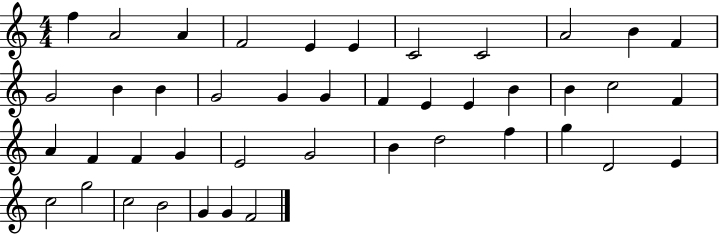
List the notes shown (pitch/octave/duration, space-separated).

F5/q A4/h A4/q F4/h E4/q E4/q C4/h C4/h A4/h B4/q F4/q G4/h B4/q B4/q G4/h G4/q G4/q F4/q E4/q E4/q B4/q B4/q C5/h F4/q A4/q F4/q F4/q G4/q E4/h G4/h B4/q D5/h F5/q G5/q D4/h E4/q C5/h G5/h C5/h B4/h G4/q G4/q F4/h